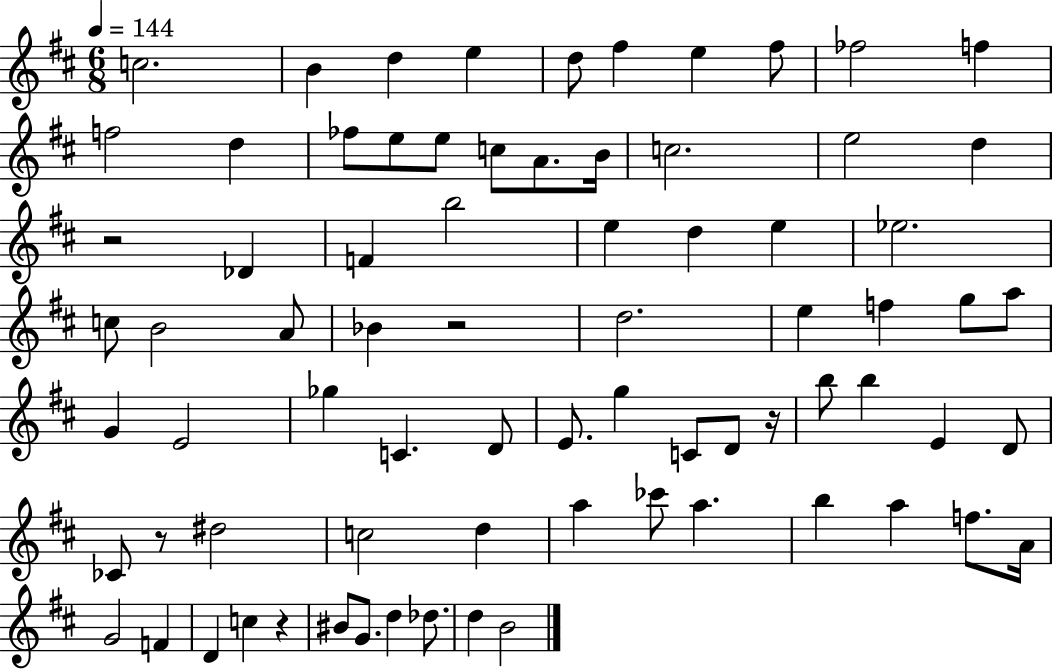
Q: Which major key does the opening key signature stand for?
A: D major